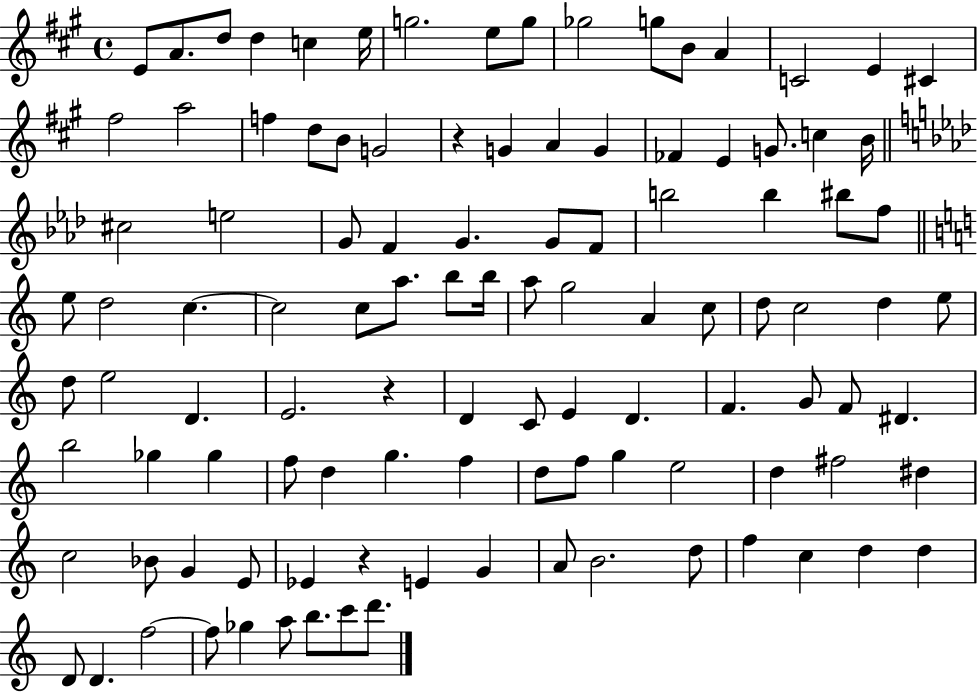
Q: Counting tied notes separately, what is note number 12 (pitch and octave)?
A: B4